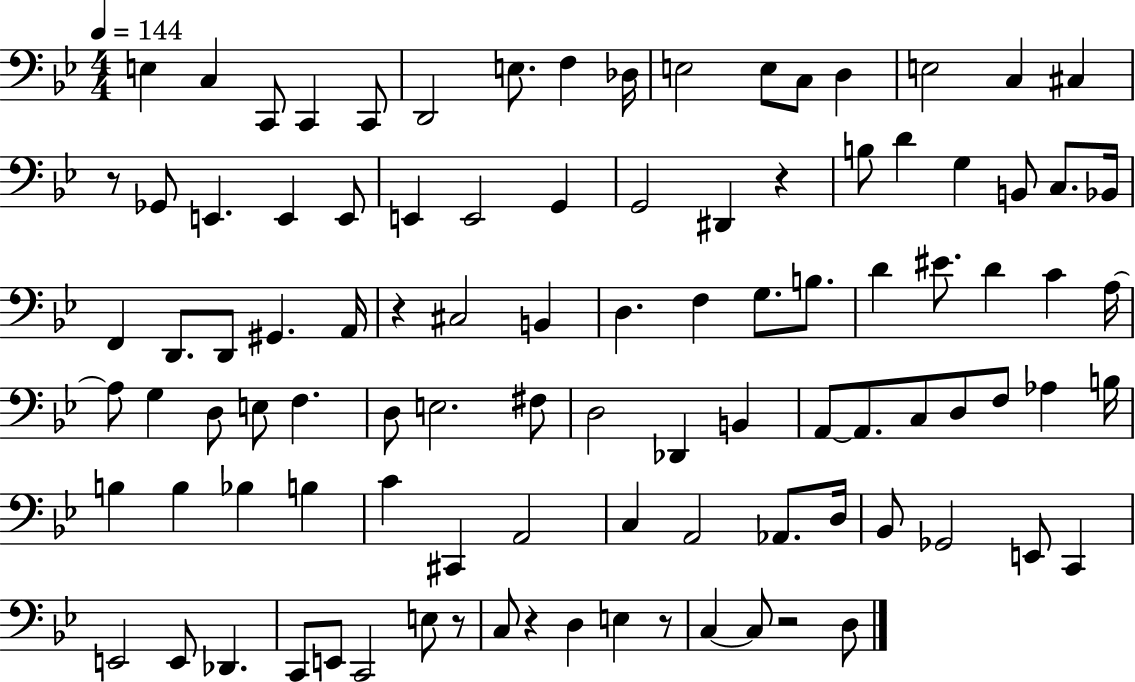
E3/q C3/q C2/e C2/q C2/e D2/h E3/e. F3/q Db3/s E3/h E3/e C3/e D3/q E3/h C3/q C#3/q R/e Gb2/e E2/q. E2/q E2/e E2/q E2/h G2/q G2/h D#2/q R/q B3/e D4/q G3/q B2/e C3/e. Bb2/s F2/q D2/e. D2/e G#2/q. A2/s R/q C#3/h B2/q D3/q. F3/q G3/e. B3/e. D4/q E#4/e. D4/q C4/q A3/s A3/e G3/q D3/e E3/e F3/q. D3/e E3/h. F#3/e D3/h Db2/q B2/q A2/e A2/e. C3/e D3/e F3/e Ab3/q B3/s B3/q B3/q Bb3/q B3/q C4/q C#2/q A2/h C3/q A2/h Ab2/e. D3/s Bb2/e Gb2/h E2/e C2/q E2/h E2/e Db2/q. C2/e E2/e C2/h E3/e R/e C3/e R/q D3/q E3/q R/e C3/q C3/e R/h D3/e